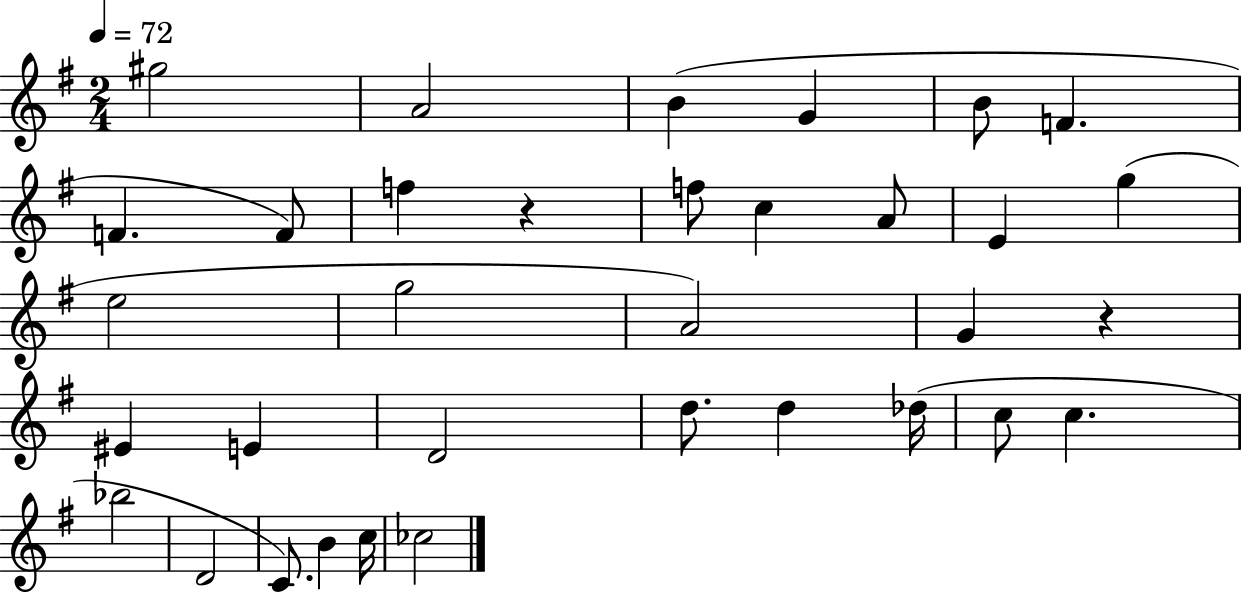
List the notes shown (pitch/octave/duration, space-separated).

G#5/h A4/h B4/q G4/q B4/e F4/q. F4/q. F4/e F5/q R/q F5/e C5/q A4/e E4/q G5/q E5/h G5/h A4/h G4/q R/q E#4/q E4/q D4/h D5/e. D5/q Db5/s C5/e C5/q. Bb5/h D4/h C4/e. B4/q C5/s Cb5/h